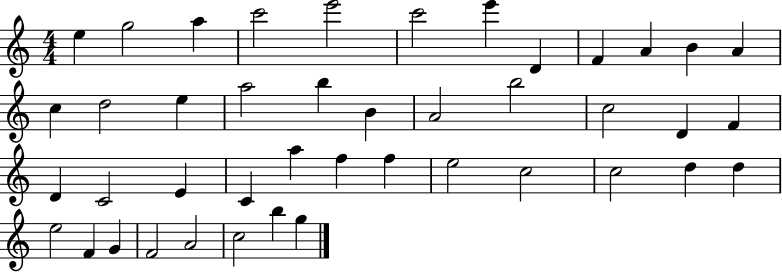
E5/q G5/h A5/q C6/h E6/h C6/h E6/q D4/q F4/q A4/q B4/q A4/q C5/q D5/h E5/q A5/h B5/q B4/q A4/h B5/h C5/h D4/q F4/q D4/q C4/h E4/q C4/q A5/q F5/q F5/q E5/h C5/h C5/h D5/q D5/q E5/h F4/q G4/q F4/h A4/h C5/h B5/q G5/q